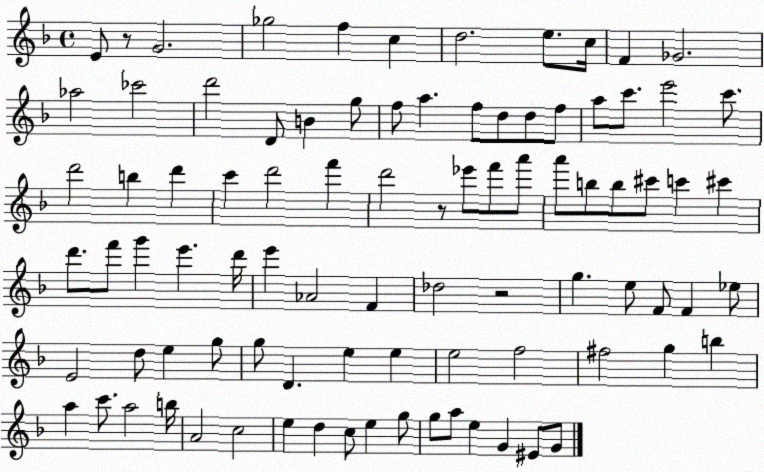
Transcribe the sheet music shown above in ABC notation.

X:1
T:
M:C
L:1/8
K:F
E z G6 | _g4 f2 c2 | d6 e3/2 c/2 | F2 _G6 |
_a4 _c'4 | d'4 D =B2 g | f a3 f d d f | a c'3/2 e'4 c'3/2 |
d'4 =b2 d'2 | c'2 d'4 f'2 | d'4 z _e' f' a' | a' =b =b ^c' =c'2 ^c'2 |
d'3/2 f' g'2 e'3 d'/2 | e'2 _A4 F2 | _d4 z4 | g3 e F F2 _e |
E4 d e2 g | g D3 e2 e2 | e4 f4 | ^f4 g2 =b2 |
a2 c'3/2 a4 =b/2 | A4 c4 | e2 d2 c e2 g | g a e2 G2 ^E G |]